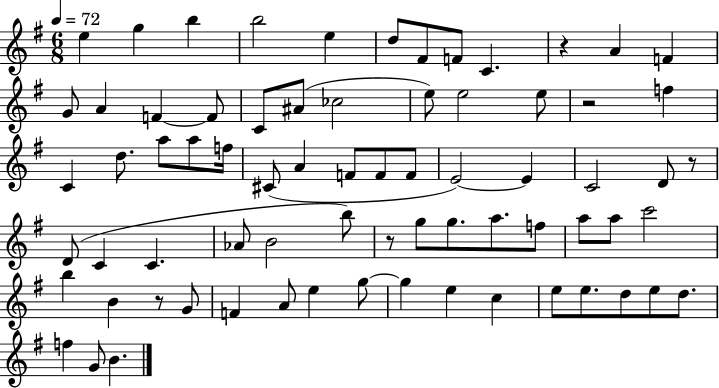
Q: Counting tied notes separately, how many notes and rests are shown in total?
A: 72